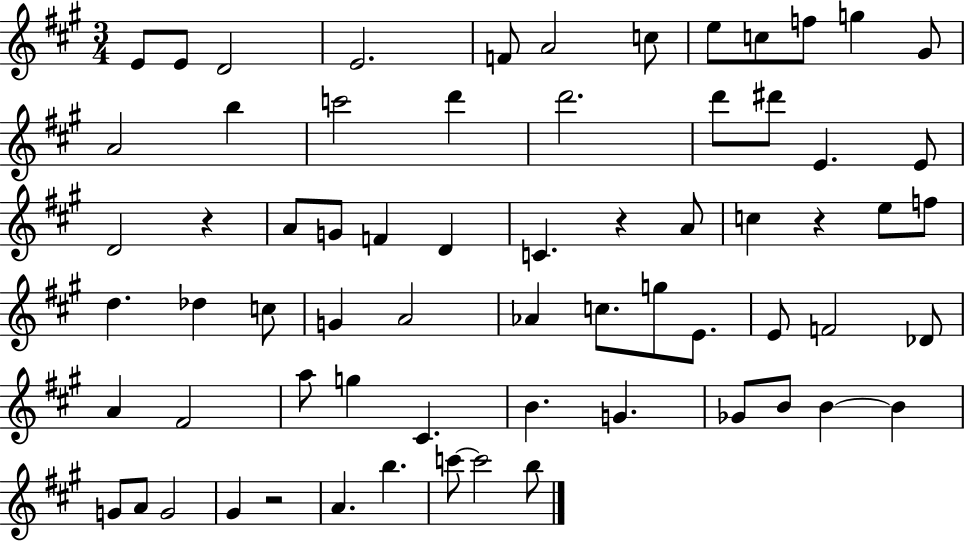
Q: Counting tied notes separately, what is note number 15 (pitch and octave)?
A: C6